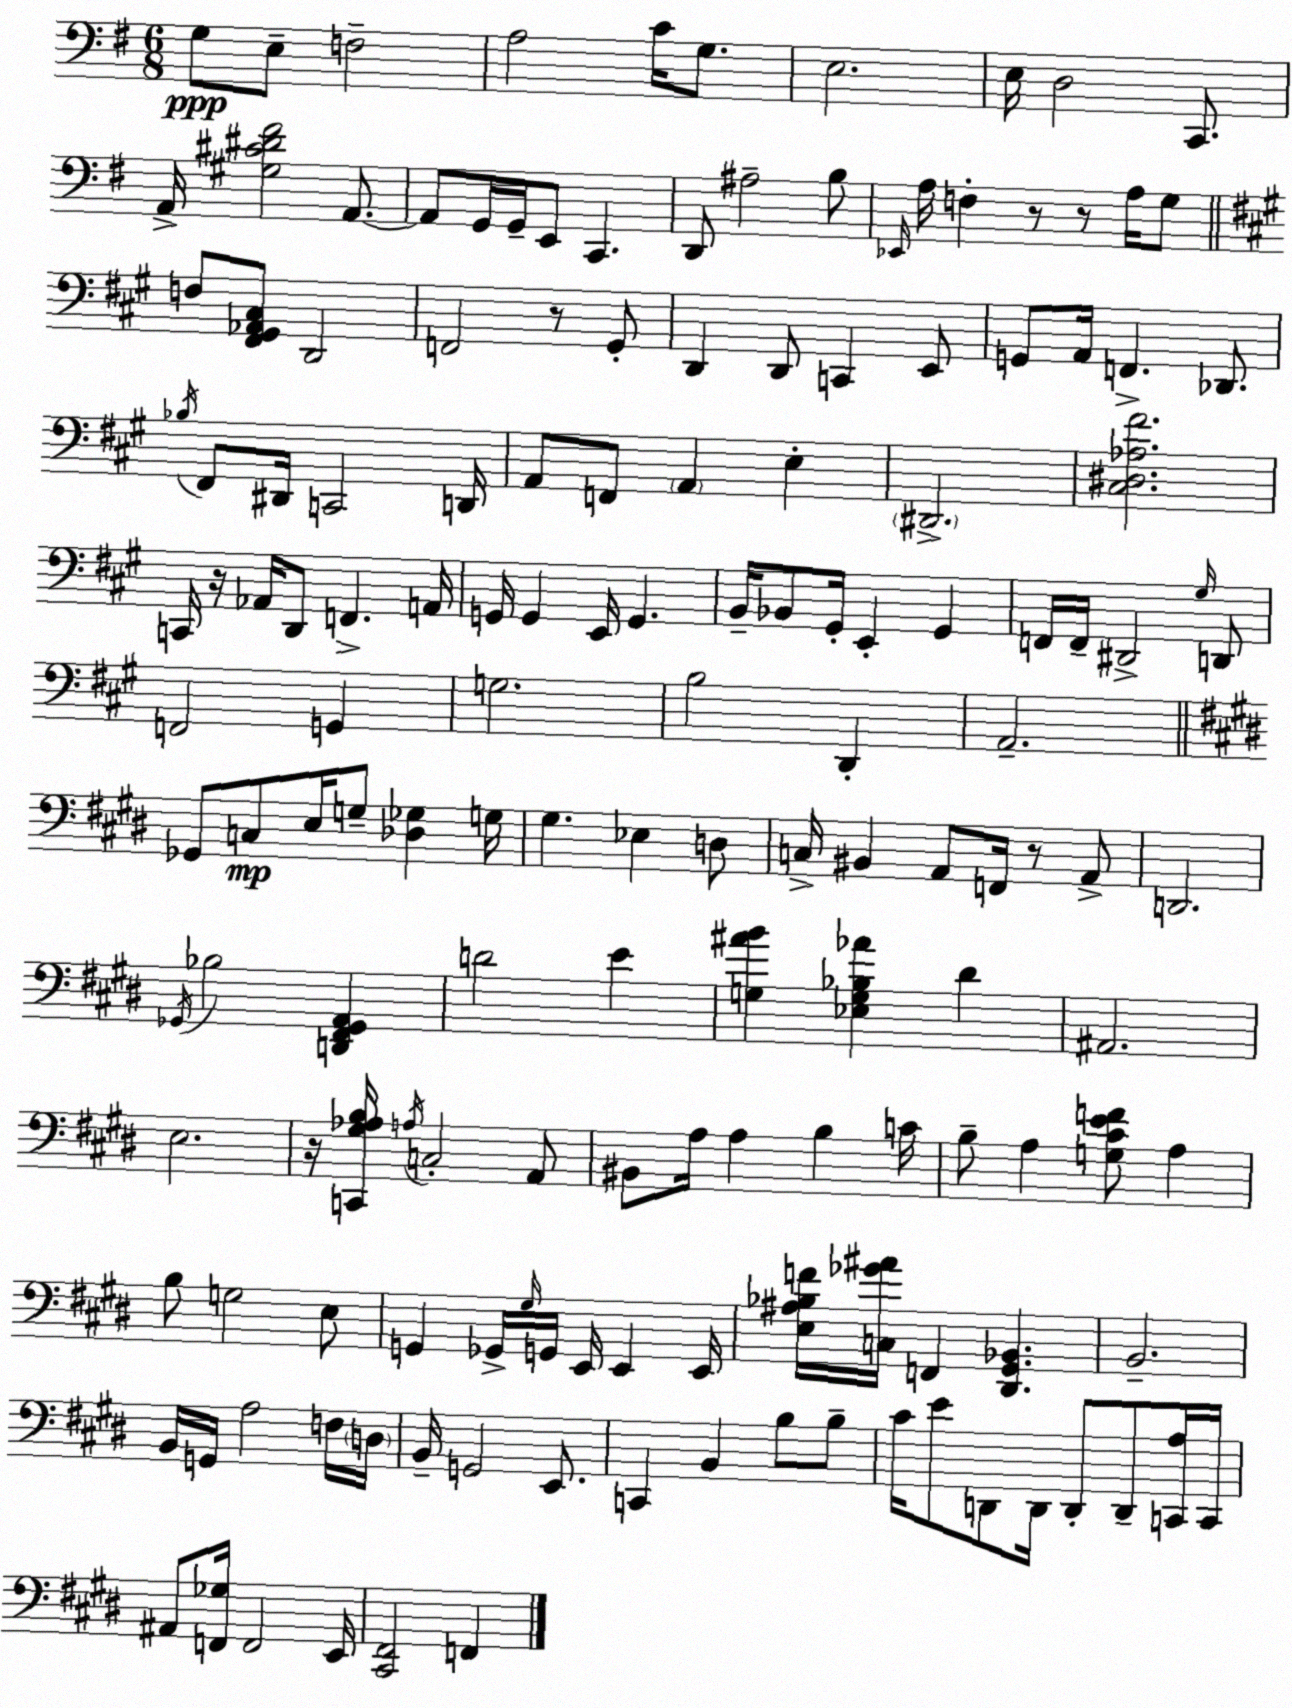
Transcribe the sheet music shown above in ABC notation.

X:1
T:
M:6/8
L:1/8
K:Em clef=bass
!ppp!G, !tenuto!E, !tenuto!=F,4 | A,4 C/2 G,3/2 | E,6 | E,/2 D,4 C,,3/2 |
!accent!A,,/2 [^G,^C^DF]4 A,,3/2- | A,, G,,/2 !tenuto!G,,/2 E,, C,,3 | D,, !tenuto!^A,4 B, | {_E,,/2} A,/2 .=F,2 z z A,/2 G, ||
K:A clef=bass
=F, [^F,,G,,_A,,C,] D,,4 | =F,,4 z .G,, | D,,2 D,, =C,,2 E,, | =G,, A,,/2 !accent!=F,,3 _D,,3/2 |
{/_B,/2} F,, ^D,,/2 =C,,4 =D,,/2 | A,, =F,, A,,2 .E,2 | !accent!^D,,6 | [C,^D,_A,F]6 |
=C,,/2 z/2 _A,,/2 D,, !accent!=F,,3 =A,,/2 | =G,,/2 =G,,2 E,,/2 =G,,3 | !tenuto!B,,/2 _B,, .G,,/2 .E,,2 G,,2 | =F,,/2 !tenuto!=F,,/2 !accent!^D,,4 {G,/2} =D,, |
=F,,4 =G,,2 | =G,6 | B,4 .D,,2 | !tenuto!A,,6 ||
K:E clef=bass
_G,, !mp!=C, E,/2 !tenuto!=G, [_D,_G,]2 =G,/2 | G,3 _E,2 =D, | !accent!=C,/2 ^B,,2 A,, =F,,/2 z !accent!A,, | =D,,6 |
{/_G,,/2} _B,4 [=D,,F,,_G,,A,,]2 | =D4 E2 | [=G,^AB]2 [_E,=G,_B,_A]2 D2 | ^A,,6 |
E,6 | z/2 [=C,,G,_A,B,]/2 {/=A,/2} .=C,4 =A,, | ^B,, A,/2 A,2 =B,2 =C/2 | !tenuto!B, A,2 [=G,CE=F] A,2 |
B, =G,4 E, | =G,,2 !accent!_G,,/2 {^G,/2} =G,,/2 E,,/2 E,,2 E,,/2 | [E,^A,_B,=F]/2 [=C,_G^A]/2 =F,,2 [D,,^G,,_B,,]3 | !tenuto!B,,6 |
B,,/2 =G,,/2 A,4 =F,/2 =D,/2 | !tenuto!B,,/2 =G,,4 E,,3/2 | =C,,2 B,,2 B, !tenuto!B, | C/2 E =D,, =D,,/2 .=D,, !tenuto!=D,, [=C,,A,]/2 =C,,/2 |
^A,, [=F,,_G,]/2 =F,,4 E,,/2 | [C,,F,,]4 =F,,2 |]